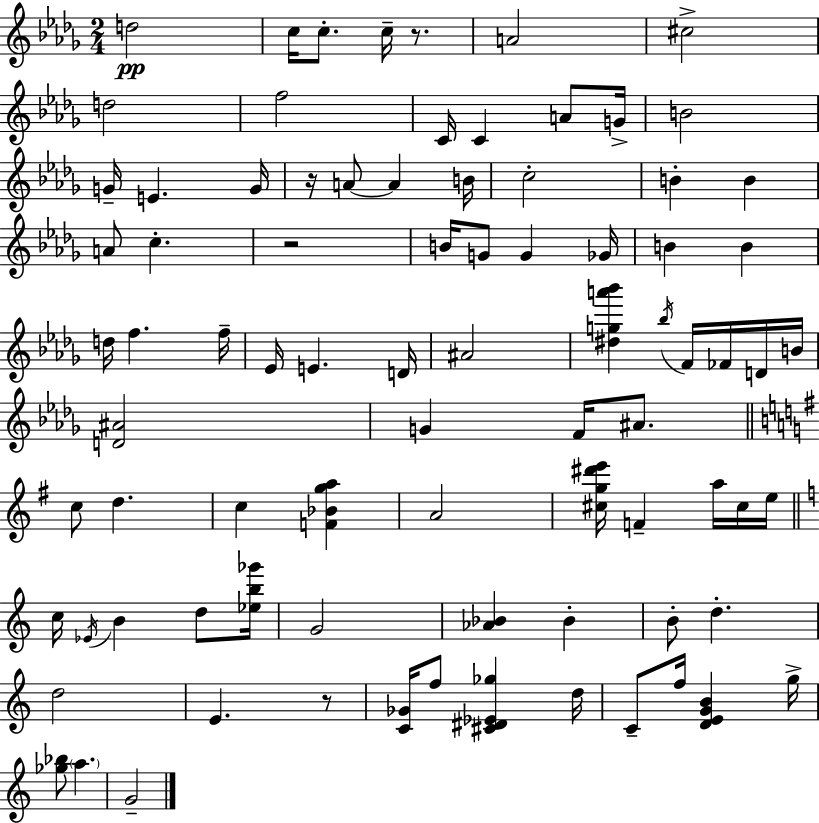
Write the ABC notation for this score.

X:1
T:
M:2/4
L:1/8
K:Bbm
!pp!=d4 | c/2 .c3/2 !tenuto!c/2 z3/2 | =A4 | !accent!^c4 |
=d4 | f4 | C/2 C2 =A !accent!=G/2 | =B4 |
!tenuto!=G/2 =E3 =G/2 | z/2 =A- =A2 =B/2 | .c4 | .=B2 =B2 |
=A .c3 | z4 | =B/2 =G =G2 _G/2 | =B2 =B2 |
=d/2 f3 !tenuto!f/2 | E/2 =E3 =D/2 | ^A4 | [^d=g=a'b']2 {/b/2} F/2 _F/2 =D/2 =B/2 |
[=D^A]4 | =G2 F/2 ^A3/2 ||
K:Em
c d3 | c2 [=F_Bga]2 | A4 | [^cg^d'e']/2 !tenuto!=F2 a/2 ^c/2 e/2 ||
K:C
c/2 {/_E/2} B2 d [_eb_g']/2 | G4 | [_A_B]2 ._B2 | .B .d3 |
d4 | E3 z | [C_G]/2 f [^C^D_E_g]2 =d/2 | !tenuto!C f/2 [DEGB]2 !accent!g/2 |
[_g_b] a3 | !tenuto!G4 |]